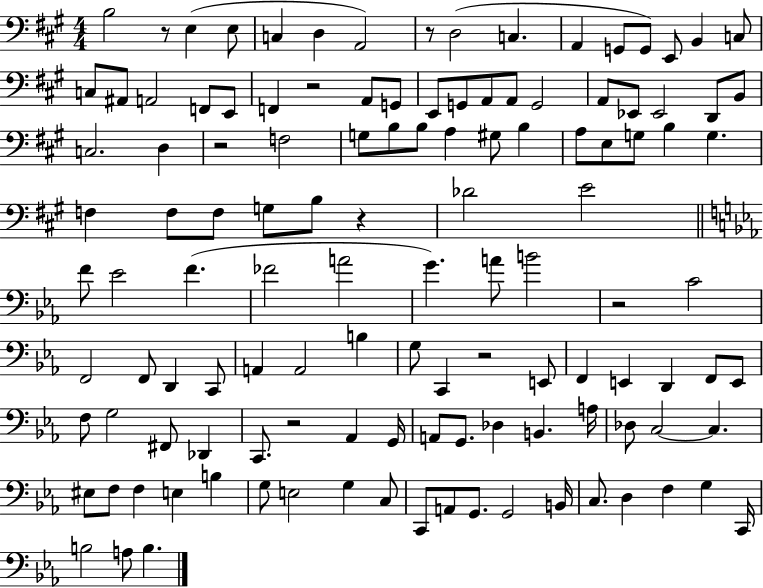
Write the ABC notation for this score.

X:1
T:
M:4/4
L:1/8
K:A clef=bass
B,4 z (E,2 E, | =C,2 D,2 A,,4) | z (D,4 =C,3 | A,,2 =G,, =G,,) E,, B,,2 =C, |
=C, ^A,, =A,,4 =F,, E,, | =F,,2 z4 A,, =G,, | E,, =G,, A,, A,, =G,,4 | A,, _E,, _E,,4 D,, B,, |
=C,6 D,2 | z4 =F,4 | =G, B, B, A,2 ^G, B,2 | A, E, =G, B,2 =G,3 |
=F,2 =F, =F, =G, B, z2 | _D4 E4 ||
K:Eb clef=bass
F E4 (F3 | _F4 =A4 | G3) =A =B4 | z4 C4 |
F,,4 F,, D,,2 C,, | =A,,2 =A,,4 =B,2 | G, C,,2 z4 =E,, | F,,2 =E,,2 D,,2 F,, =E,, |
F, G,4 ^F,, _D,,2 | C,,3/2 z4 A,,2 G,,/2 | =A,, G,,3/2 _D,2 =B,,3 =A,/2 | _D, C,4- C,3 |
^E, F, F,2 =E,2 =B,2 | G, =E,4 G,2 C, | C,, =A,, G,,3/2 G,,4 =B,,/2 | C,3/2 D,2 F,2 G,2 C,,/2 |
=B,4 =A, =B,3 |]